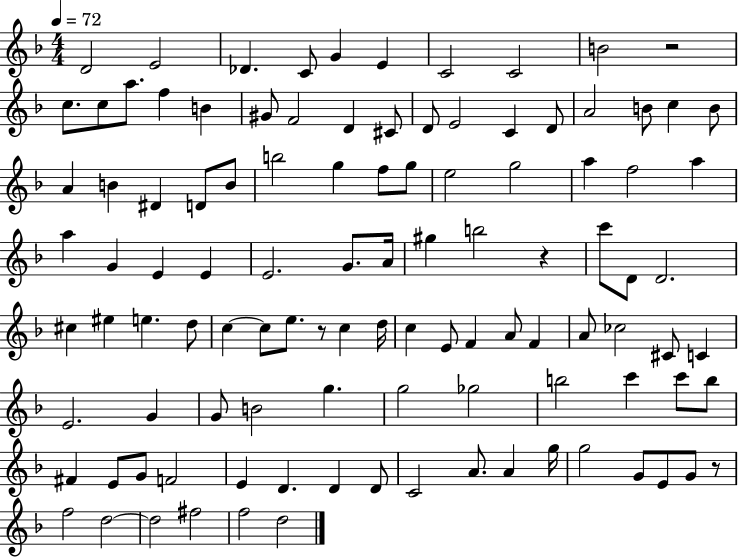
D4/h E4/h Db4/q. C4/e G4/q E4/q C4/h C4/h B4/h R/h C5/e. C5/e A5/e. F5/q B4/q G#4/e F4/h D4/q C#4/e D4/e E4/h C4/q D4/e A4/h B4/e C5/q B4/e A4/q B4/q D#4/q D4/e B4/e B5/h G5/q F5/e G5/e E5/h G5/h A5/q F5/h A5/q A5/q G4/q E4/q E4/q E4/h. G4/e. A4/s G#5/q B5/h R/q C6/e D4/e D4/h. C#5/q E#5/q E5/q. D5/e C5/q C5/e E5/e. R/e C5/q D5/s C5/q E4/e F4/q A4/e F4/q A4/e Cb5/h C#4/e C4/q E4/h. G4/q G4/e B4/h G5/q. G5/h Gb5/h B5/h C6/q C6/e B5/e F#4/q E4/e G4/e F4/h E4/q D4/q. D4/q D4/e C4/h A4/e. A4/q G5/s G5/h G4/e E4/e G4/e R/e F5/h D5/h D5/h F#5/h F5/h D5/h